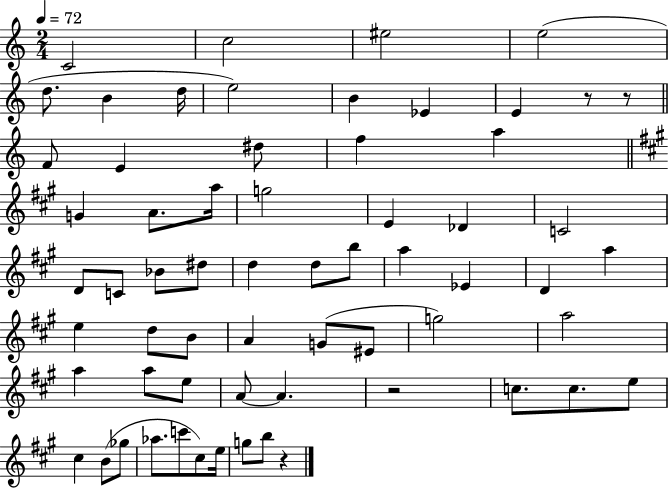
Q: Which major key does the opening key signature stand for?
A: C major